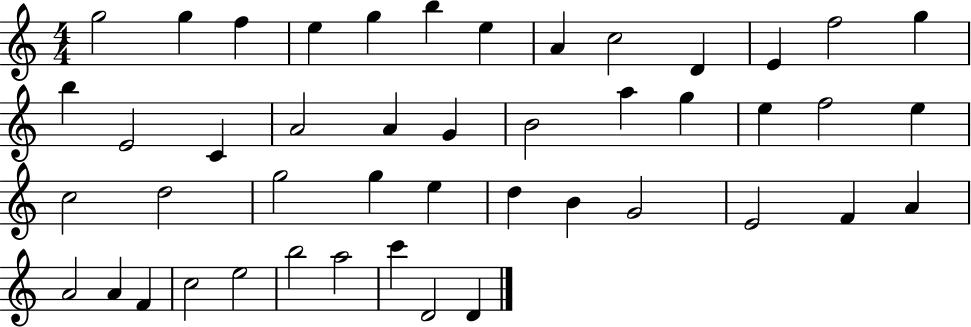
{
  \clef treble
  \numericTimeSignature
  \time 4/4
  \key c \major
  g''2 g''4 f''4 | e''4 g''4 b''4 e''4 | a'4 c''2 d'4 | e'4 f''2 g''4 | \break b''4 e'2 c'4 | a'2 a'4 g'4 | b'2 a''4 g''4 | e''4 f''2 e''4 | \break c''2 d''2 | g''2 g''4 e''4 | d''4 b'4 g'2 | e'2 f'4 a'4 | \break a'2 a'4 f'4 | c''2 e''2 | b''2 a''2 | c'''4 d'2 d'4 | \break \bar "|."
}